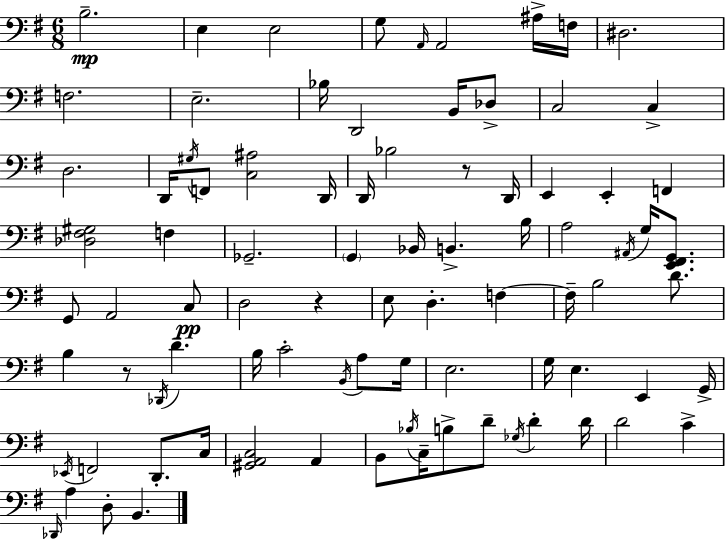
B3/h. E3/q E3/h G3/e {A2/s} A2/h A#3/s F3/s D#3/h. F3/h. E3/h. Bb3/s D2/h B2/s Db3/e C3/h C3/q D3/h. D2/s {G#3/s} F2/e [C3,A#3]/h D2/s D2/s Bb3/h R/e D2/s E2/q E2/q F2/q [Db3,F#3,G#3]/h F3/q Gb2/h. G2/q Bb2/s B2/q. B3/s A3/h {A#2/s} G3/s [E2,F#2,G2]/e. G2/e A2/h C3/e D3/h R/q E3/e D3/q. F3/q F3/s B3/h D4/e. B3/q R/e {Db2/s} D4/q. B3/s C4/h {B2/s} A3/e G3/s E3/h. G3/s E3/q. E2/q G2/s {Eb2/s} F2/h D2/e. C3/s [G#2,A2,C3]/h A2/q B2/e {Bb3/s} C3/s B3/e D4/e {Gb3/s} D4/q D4/s D4/h C4/q {Db2/s} A3/q D3/e B2/q.